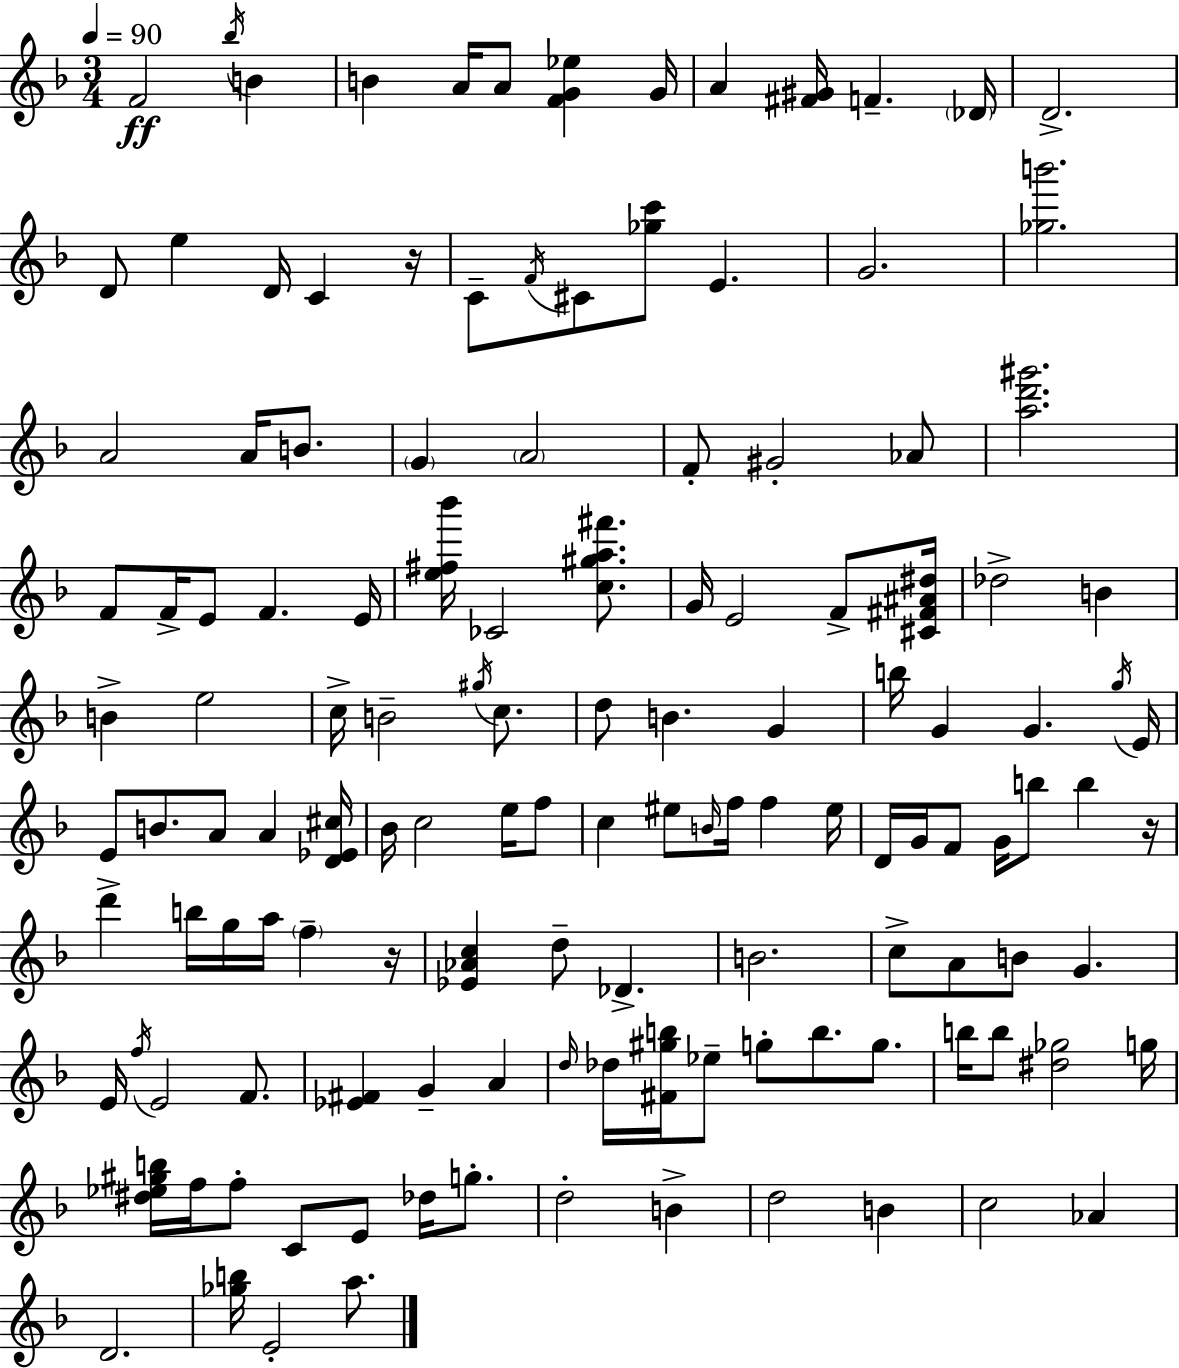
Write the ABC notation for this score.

X:1
T:
M:3/4
L:1/8
Q:1/4=90
K:Dm
!ff!F4 {/b/2} =B2 | =B2 A/2 A [FG_e]2 G/2 | A2 [^F^G]/2 !tenuto!=F3 _D/2 | !accent!D6 |
D e2 D/2 C2 z/2 | !tenuto!C {/F/2} ^C [_g=c'] E3 | G6 | [_g=b']6 |
A4 A/2 =B3/2 | G2 A4 | .F .^G4 _A | [ad'^g']6 |
F !accent!F/2 E F3 E/2 | [e^fb']/2 _C4 [=c^ga^f']3/2 | G/2 E4 !accent!F [^C^F^A^d]/2 | !accent!_d4 =B2 |
!accent!=B2 e4 | !accent!c/2 !tenuto!=B4 {/^g/2} c3/2 | d =B3 G2 | =b/2 G2 G3 {/g/2} E/2 |
E =B3/2 A A2 [D_E^c]/2 | B/2 c4 e/2 f | c2 ^e {=B/2} f/2 f2 ^e/2 | D/2 G/2 F G/2 =b =b2 z/2 |
!accent!d'2 =b/2 g/2 a/2 !tenuto!f2 z/2 | [_E_Ac]2 !tenuto!d !accent!_D3 | =B6 | !accent!c A =B G3 |
E/2 {/f/2} E4 F3/2 | [_E^F]2 !tenuto!G2 A2 | {d/2} _d/2 [^F^g=b]/2 !tenuto!_e .=g =b3/2 =g3/2 | =b/2 =b [^d_g]4 =g/2 |
[^d_e^g=b]/2 f/2 .f C =E _d/2 .=g3/2 | .d4 !accent!=B2 | d4 =B2 | c4 _A2 |
D6 | [_g=b]/2 .E4 a3/2 |]